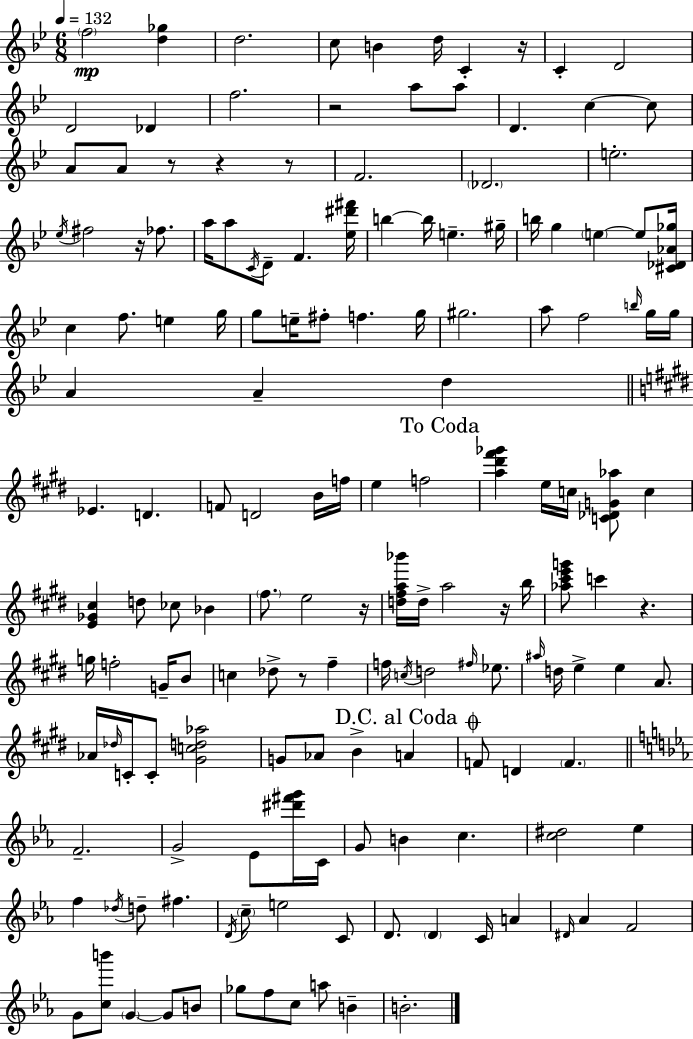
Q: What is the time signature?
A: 6/8